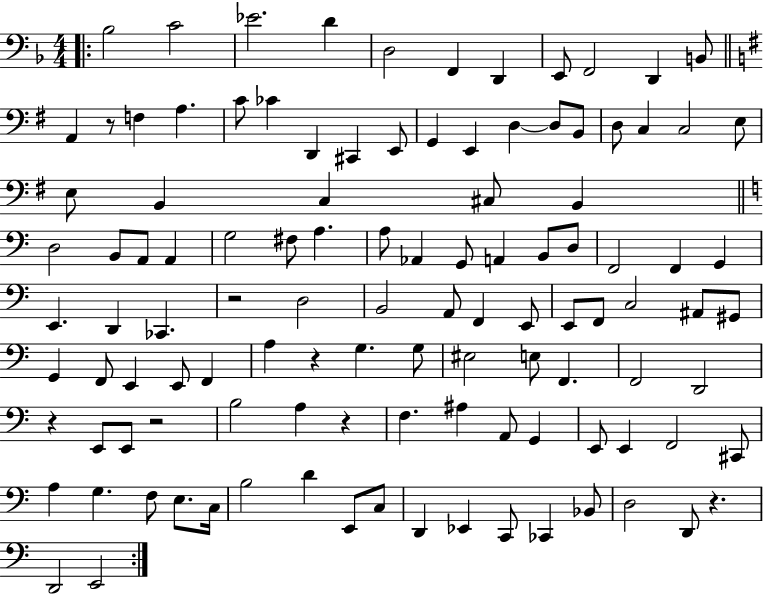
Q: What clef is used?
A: bass